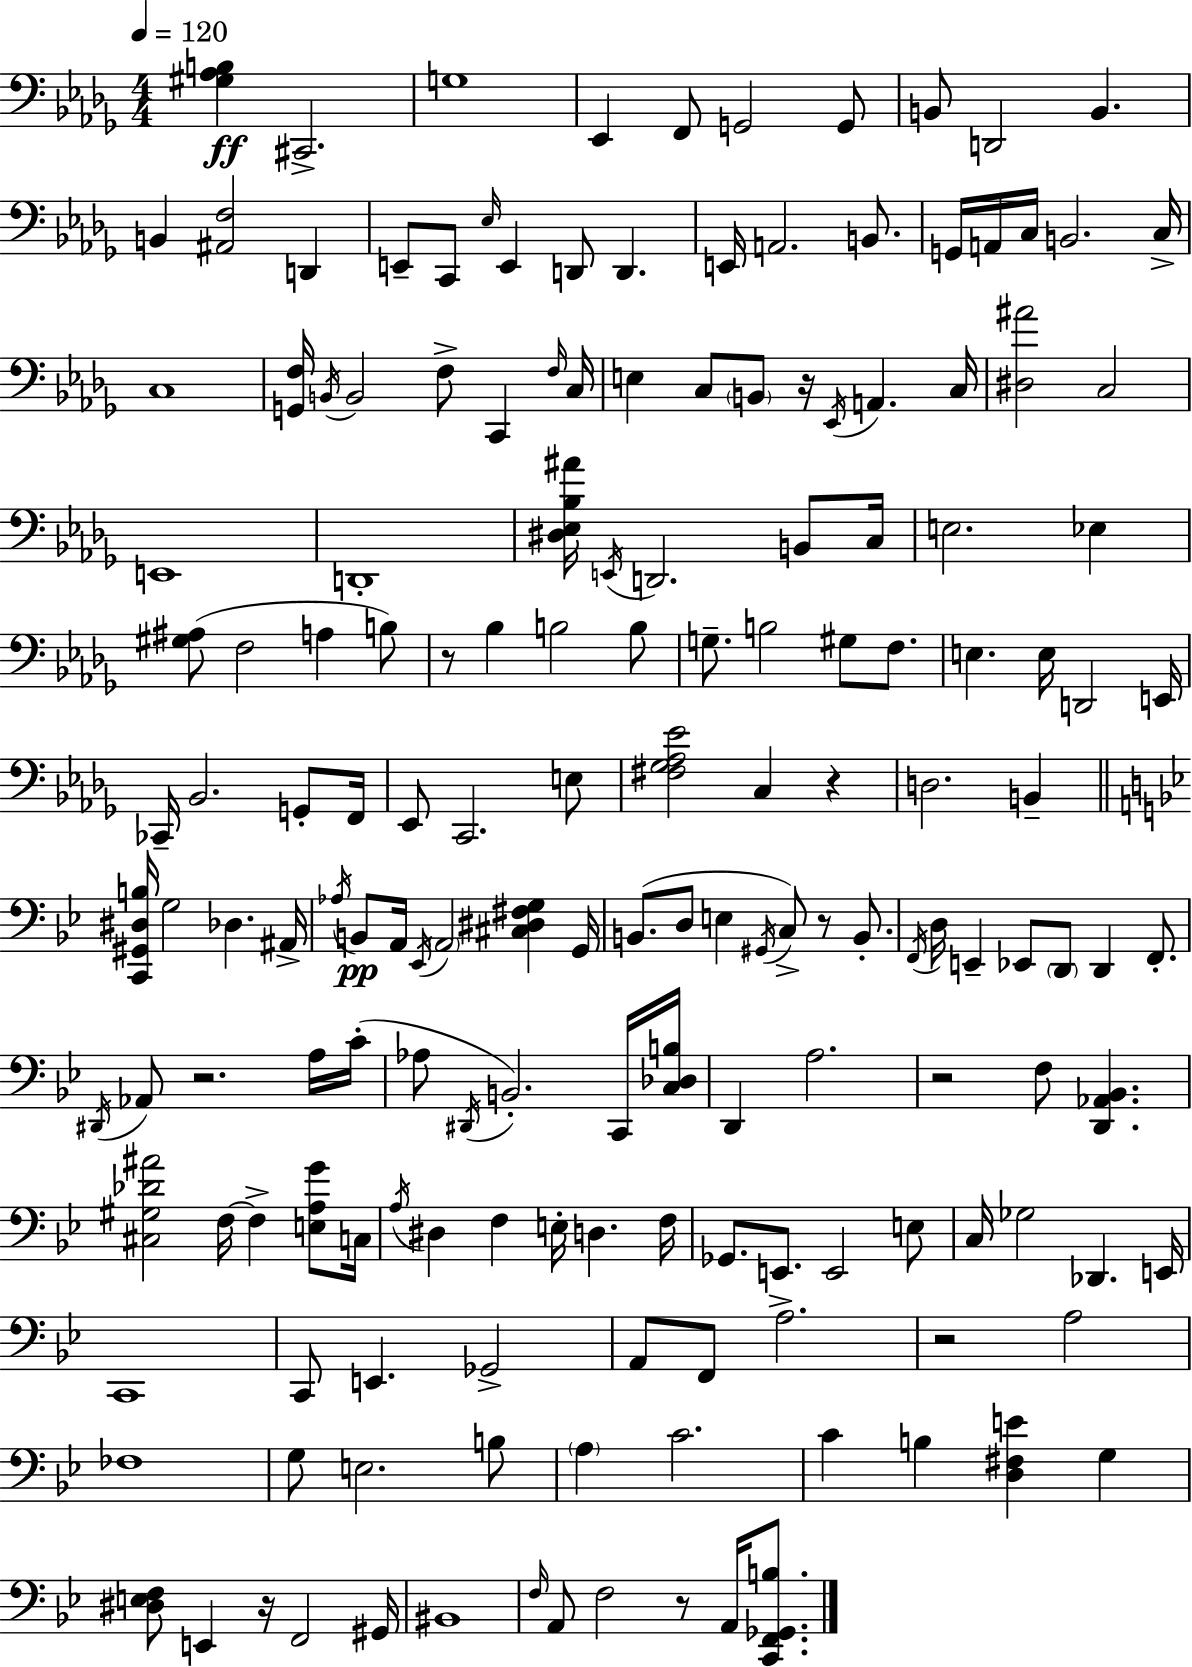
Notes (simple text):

[G#3,Ab3,B3]/q C#2/h. G3/w Eb2/q F2/e G2/h G2/e B2/e D2/h B2/q. B2/q [A#2,F3]/h D2/q E2/e C2/e {Eb3/s} E2/q D2/e D2/q. E2/s A2/h. B2/e. G2/s A2/s C3/s B2/h. C3/s C3/w [G2,F3]/s {B2/s} B2/h F3/e C2/q {F3/s} C3/s E3/q C3/e B2/e R/s {Eb2/s} A2/q. C3/s [D#3,A#4]/h C3/h E2/w D2/w [D#3,Eb3,Bb3,A#4]/s {E2/s} D2/h. B2/e C3/s E3/h. Eb3/q [G#3,A#3]/e F3/h A3/q B3/e R/e Bb3/q B3/h B3/e G3/e. B3/h G#3/e F3/e. E3/q. E3/s D2/h E2/s Cb2/s Bb2/h. G2/e F2/s Eb2/e C2/h. E3/e [F#3,Gb3,Ab3,Eb4]/h C3/q R/q D3/h. B2/q [C2,G#2,D#3,B3]/s G3/h Db3/q. A#2/s {Ab3/s} B2/e A2/s {Eb2/s} A2/h [C#3,D#3,F#3,G3]/q G2/s B2/e. D3/e E3/q {G#2/s} C3/e R/e B2/e. {F2/s} D3/s E2/q Eb2/e D2/e D2/q F2/e. {D#2/s} Ab2/e R/h. A3/s C4/s Ab3/e {D#2/s} B2/h. C2/s [C3,Db3,B3]/s D2/q A3/h. R/h F3/e [D2,Ab2,Bb2]/q. [C#3,G#3,Db4,A#4]/h F3/s F3/q [E3,A3,G4]/e C3/s {A3/s} D#3/q F3/q E3/s D3/q. F3/s Gb2/e. E2/e. E2/h E3/e C3/s Gb3/h Db2/q. E2/s C2/w C2/e E2/q. Gb2/h A2/e F2/e A3/h. R/h A3/h Fb3/w G3/e E3/h. B3/e A3/q C4/h. C4/q B3/q [D3,F#3,E4]/q G3/q [D#3,E3,F3]/e E2/q R/s F2/h G#2/s B#2/w {F3/s} A2/e F3/h R/e A2/s [C2,F2,Gb2,B3]/e.